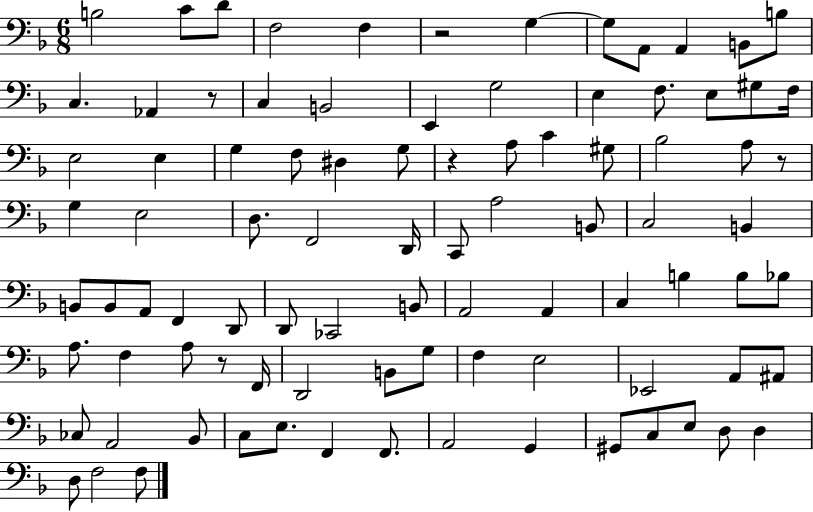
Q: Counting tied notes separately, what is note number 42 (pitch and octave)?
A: C3